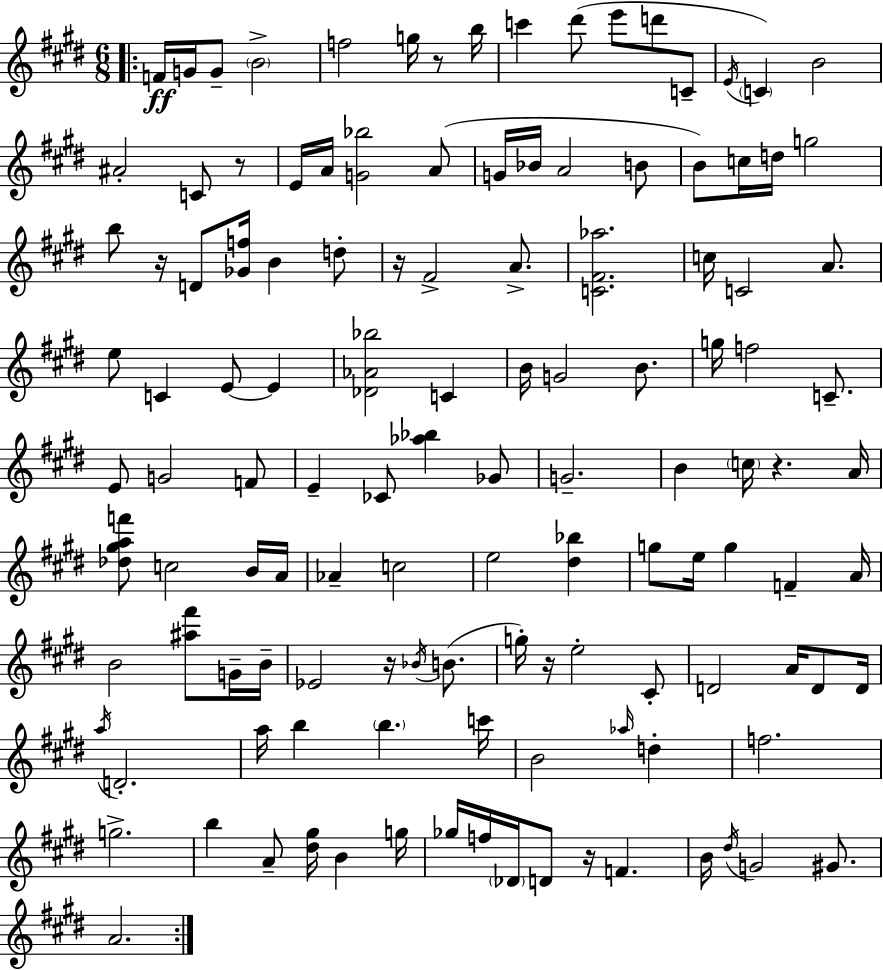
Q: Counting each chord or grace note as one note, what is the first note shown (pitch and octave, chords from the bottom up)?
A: F4